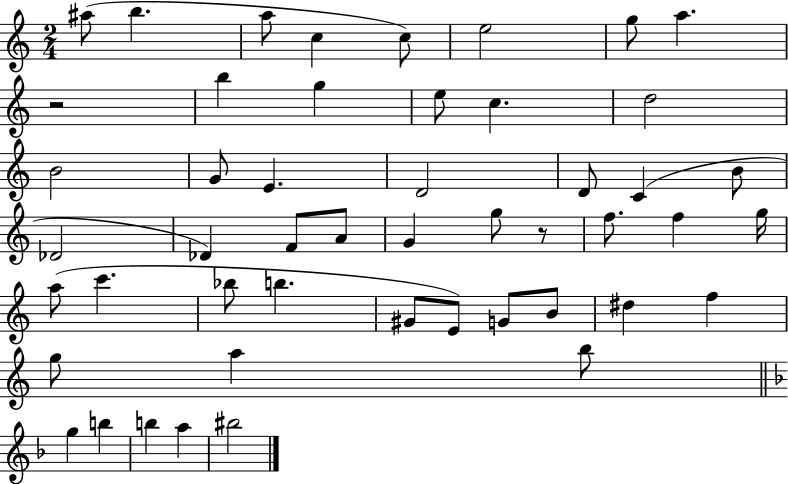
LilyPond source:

{
  \clef treble
  \numericTimeSignature
  \time 2/4
  \key c \major
  ais''8( b''4. | a''8 c''4 c''8) | e''2 | g''8 a''4. | \break r2 | b''4 g''4 | e''8 c''4. | d''2 | \break b'2 | g'8 e'4. | d'2 | d'8 c'4( b'8 | \break des'2 | des'4) f'8 a'8 | g'4 g''8 r8 | f''8. f''4 g''16 | \break a''8( c'''4. | bes''8 b''4. | gis'8 e'8) g'8 b'8 | dis''4 f''4 | \break g''8 a''4 b''8 | \bar "||" \break \key f \major g''4 b''4 | b''4 a''4 | bis''2 | \bar "|."
}